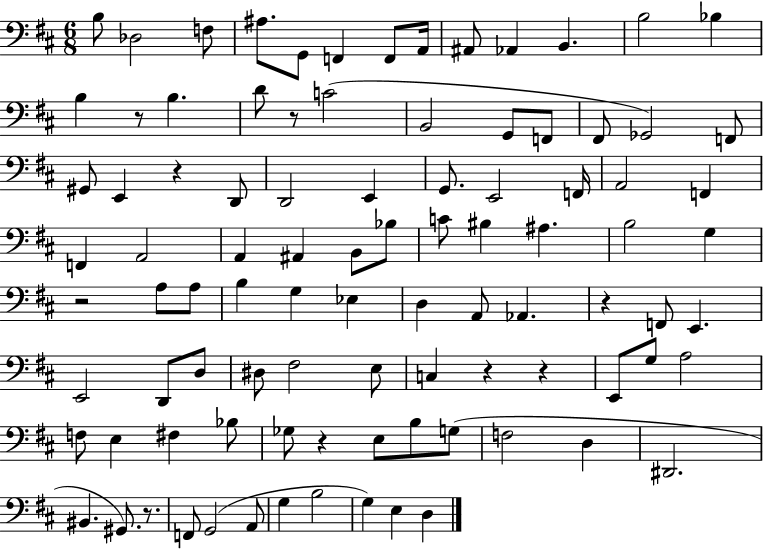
X:1
T:
M:6/8
L:1/8
K:D clef=bass
B, _D,4 =F, | ^A,3/2 G,, =F,,2 =F,, =A,,/2 | ^A,, _A,,2 B,,3 | B,4 _B,2 |
B,2 z B,3 | D z (=C4 | B,,4 G,, =F,, | F,, _G,,4) =F,, |
^G,, E,,2 z2 D,, | D,,4 E,,2 | G,,3/2 E,,4 =F,,/2 | A,,4 =F,,2 |
=F,,2 A,,4 | A,,2 ^A,,2 B,, _B, | =C ^B,2 ^A,3 | B,4 G,2 |
z4 A, A, | B,2 G,2 _E,2 | D,2 A,, _A,,3 | z2 =F,, E,,3 |
E,,4 D,, D, | ^D, F,4 E, | =C,2 z2 z2 | E,, G, A,4 |
=F, E,2 ^F,2 _B, | _G, z2 E, B, (=G, | =F,4 D,2 | ^D,,6 |
^B,,3 ^G,,3/2) z3/2 | =F,, (G,,4 A,, | G,2 B,4 | G,2) E,2 D,2 |]